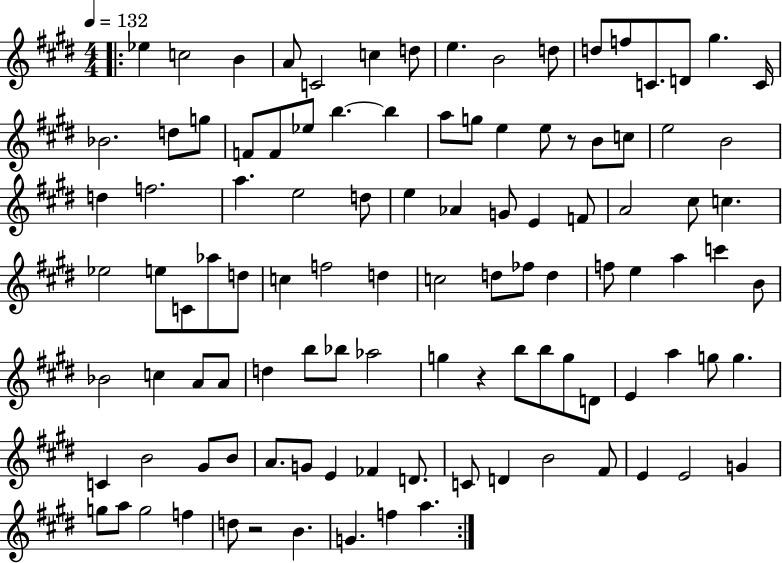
X:1
T:
M:4/4
L:1/8
Q:1/4=132
K:E
|: _e2 =c4 B2 | A =C4 =c2 =d | e3 B4 =d | =d =f =C3/2 =D g3 =C/2 |
_B6 =d =g | =F =F _e b3- b2 | a =g e2 e z B =c | e4 B4 |
=d2 =f6 | a3 e4 =d | e2 _A2 =G E2 =F | A4 c =c3 |
_e4 =e =C _a =d | =c2 =f4 =d2 | =c4 =d _f =d2 | =f e2 a2 =c'2 B |
_B4 =c2 A A | =d2 b _b _a4 | =g2 z2 b b =g =D | E2 a2 =g =g3 |
=C2 B4 G B | A3/2 =G E2 _F2 =D3/2 | =C =D2 B4 F | E2 E4 =G2 |
=g a =g4 =f2 | =d z4 B3 | =G3 =f2 a3 :|